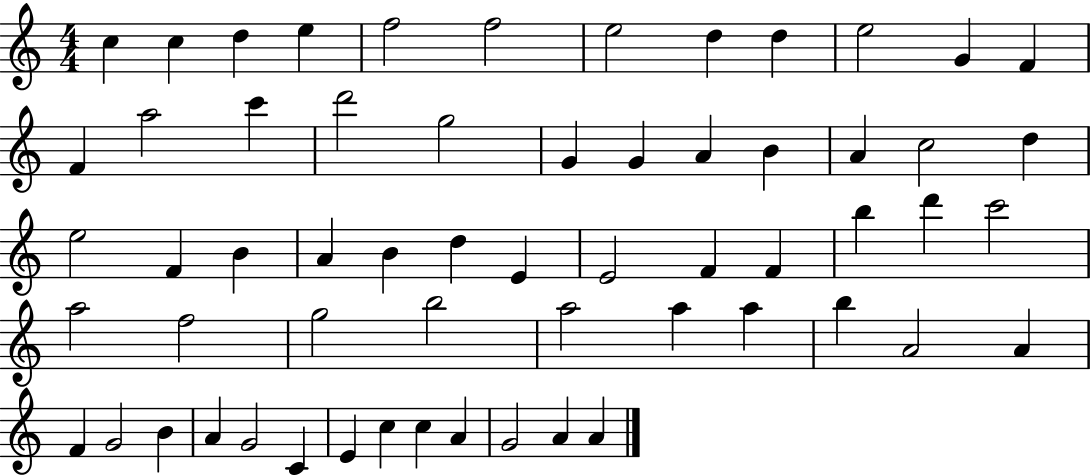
X:1
T:
M:4/4
L:1/8
K:C
c2 c2 d2 e2 | f4 f4 | e4 d2 d2 | e4 G2 F2 |
F2 a4 c'2 | d'4 g4 | G2 G2 A2 B2 | A2 c4 d2 |
e4 F2 B2 | A2 B2 d2 E2 | E4 F2 F2 | b2 d'2 c'4 |
a4 f4 | g4 b4 | a4 a2 a2 | b2 A4 A2 |
F2 G4 B2 | A2 G4 C2 | E2 c2 c2 A2 | G4 A2 A2 |]